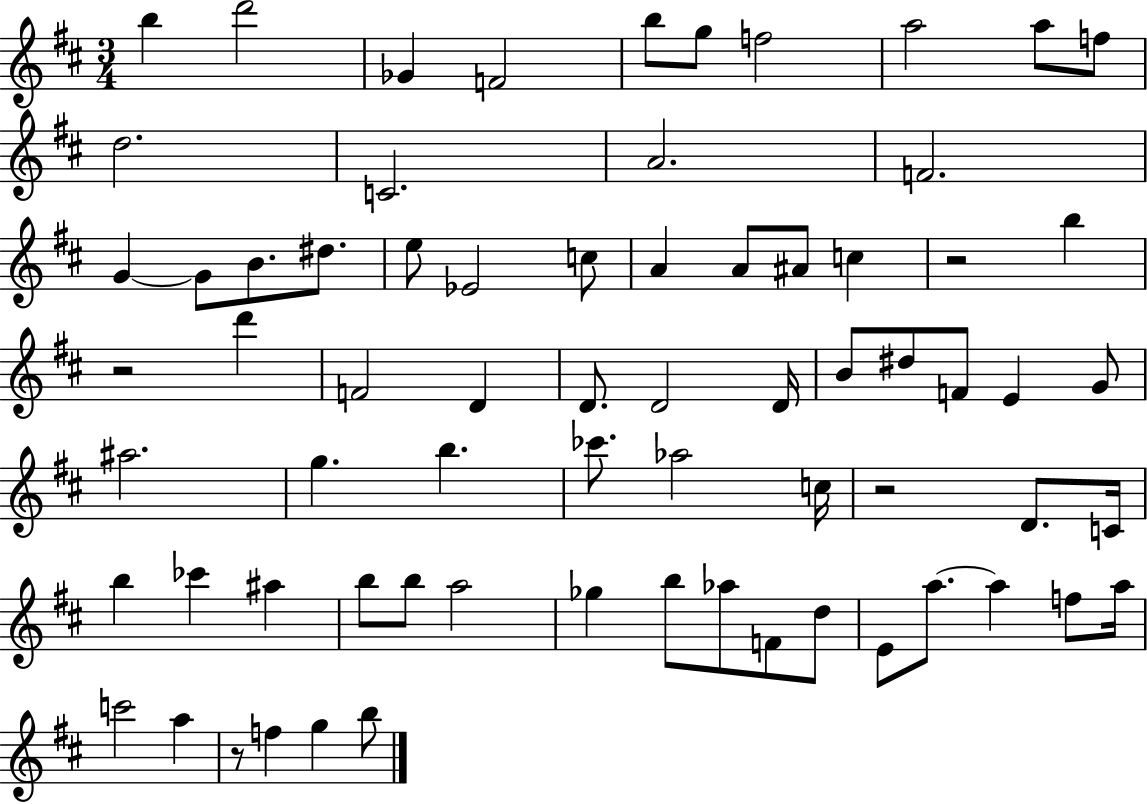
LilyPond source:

{
  \clef treble
  \numericTimeSignature
  \time 3/4
  \key d \major
  b''4 d'''2 | ges'4 f'2 | b''8 g''8 f''2 | a''2 a''8 f''8 | \break d''2. | c'2. | a'2. | f'2. | \break g'4~ g'8 b'8. dis''8. | e''8 ees'2 c''8 | a'4 a'8 ais'8 c''4 | r2 b''4 | \break r2 d'''4 | f'2 d'4 | d'8. d'2 d'16 | b'8 dis''8 f'8 e'4 g'8 | \break ais''2. | g''4. b''4. | ces'''8. aes''2 c''16 | r2 d'8. c'16 | \break b''4 ces'''4 ais''4 | b''8 b''8 a''2 | ges''4 b''8 aes''8 f'8 d''8 | e'8 a''8.~ a''4 f''8 a''16 | \break c'''2 a''4 | r8 f''4 g''4 b''8 | \bar "|."
}